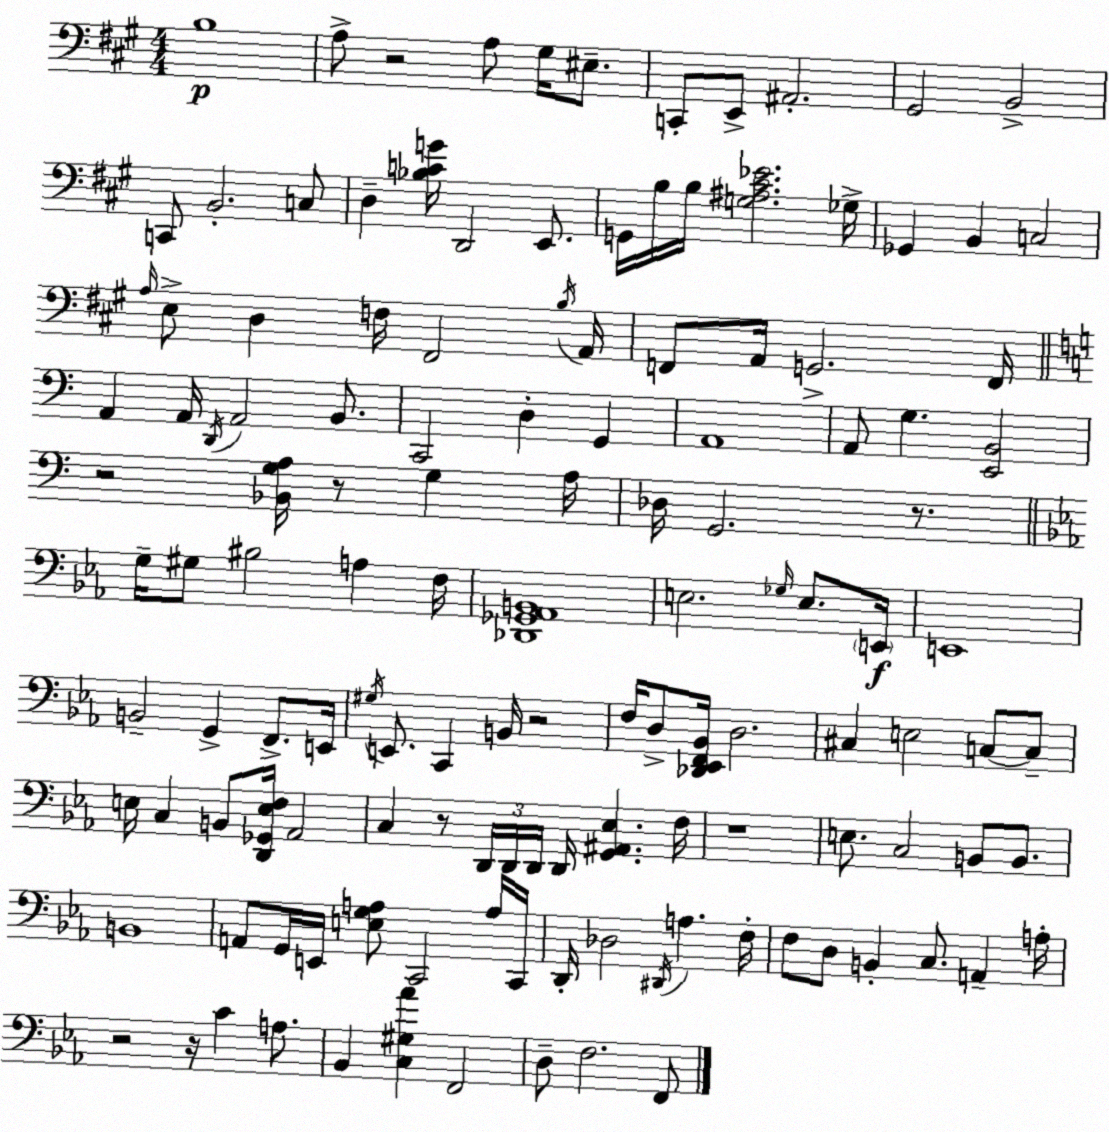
X:1
T:
M:4/4
L:1/8
K:A clef=bass
!p!B,8 | !accent!A, z4 A, G,/2 !tenuto!^E,3/2 | .=C,, !accent!E,, .^A,,6 | G,,4 !accent!B,,4 |
=C,, .B,,6 =C, | !tenuto!D,2 [_B,=C=G]/2 D,,4 E,,3/2 | =G,,/2 B,/2 B,/2 [=G,^A,C_E]6 !accent!_G,/2 | _G,,2 B,,2 =C,4 |
{A,/2} !accent!E, D,2 =F,/2 ^F,,4 {/B,/2} A,,/2 | =F,, A,,/2 !accent!=G,,6 =F,,/2 ||
K:C clef=bass
A,,2 A,,/2 {/D,,/2} A,,4 B,,3/2 | C,,4 .D,2 G,,2 | A,,8 | A,, G,3 [E,,B,,]4 |
z4 [_B,,G,A,]/2 z G,2 A,/2 | _D,/2 G,,6 z3/2 ||
K:Eb clef=bass
!tenuto!G,/2 ^G, ^B,4 =A,2 F,/2 | [_D,,_G,,A,,=B,,]8 | =E,6 {_G,/2} =E,3/2 !f!=E,,/2 | =E,,8 |
!tenuto!=B,,4 !accent!G,,2 !accent!F,,3/2 =E,,/2 | {/^G,/2} =E,,3/2 C,,2 =B,,/2 z4 | F,/2 !accent!D, [_D,,E,,F,,B,,]/2 =D,6 | ^C,2 =E,4 =C,- !tenuto!=C, |
=E,/2 C,2 =B,, [D,,_G,,=E,F,]/2 A,,4 | C,2 z (3D,,/2 D,,/2 D,,/2 D,,/2 [G,,^A,,E,]3 F,/2 | z8 | =E,3/2 C,4 =B,, =B,,3/2 |
=B,,8 | =A,, G,,/2 =E,,/2 [=E,G,=A,] C,,4 =A,/2 C,,/2 | .D,,/2 _D,4 {/^D,,/2} =A,3 .F,/2 | F, D, .=B,,2 C,3/2 !tenuto!=A,,2 .=A,/2 |
z4 z/2 C2 =A,3/2 | B,,2 [C,^G,A]2 F,,4 | !tenuto!D, F,6 F,, |]